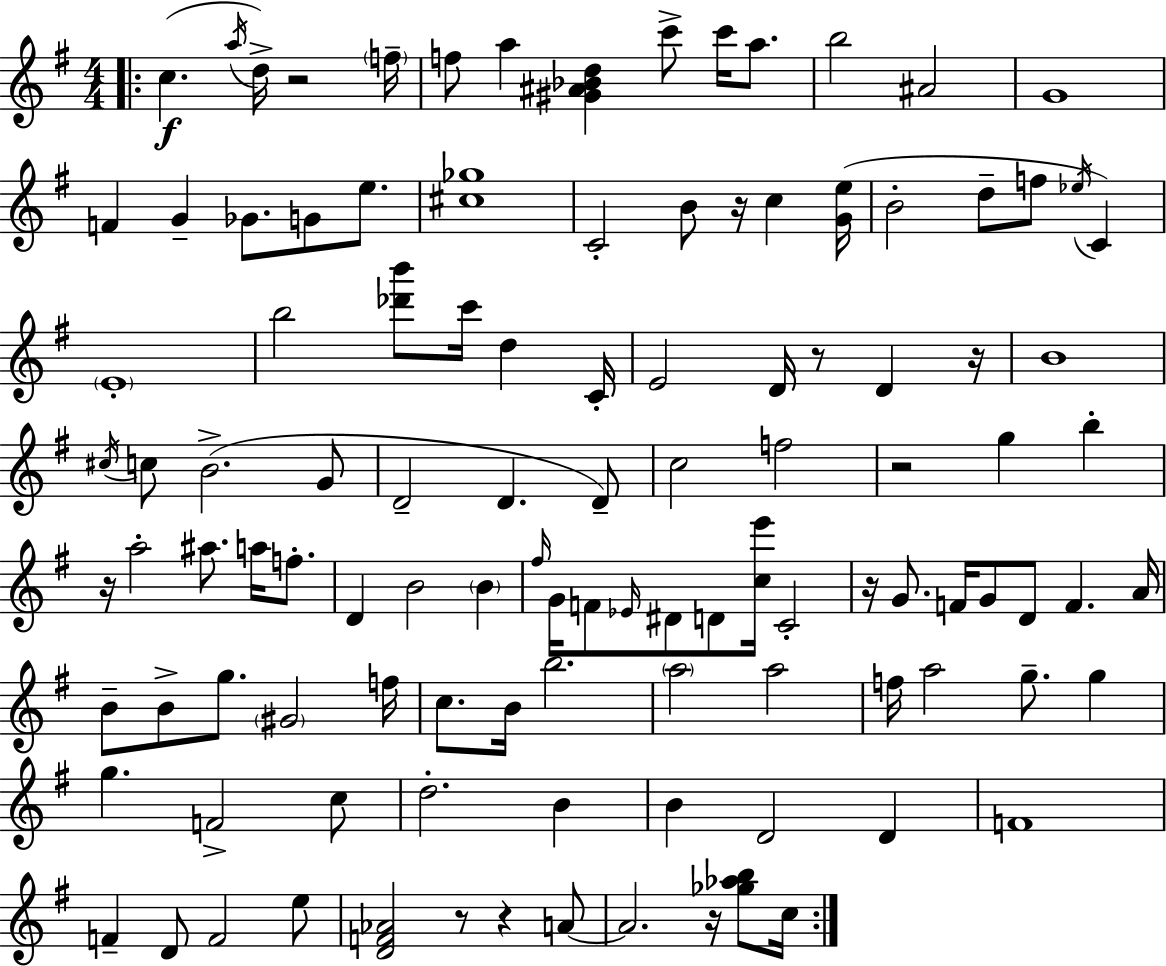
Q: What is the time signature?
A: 4/4